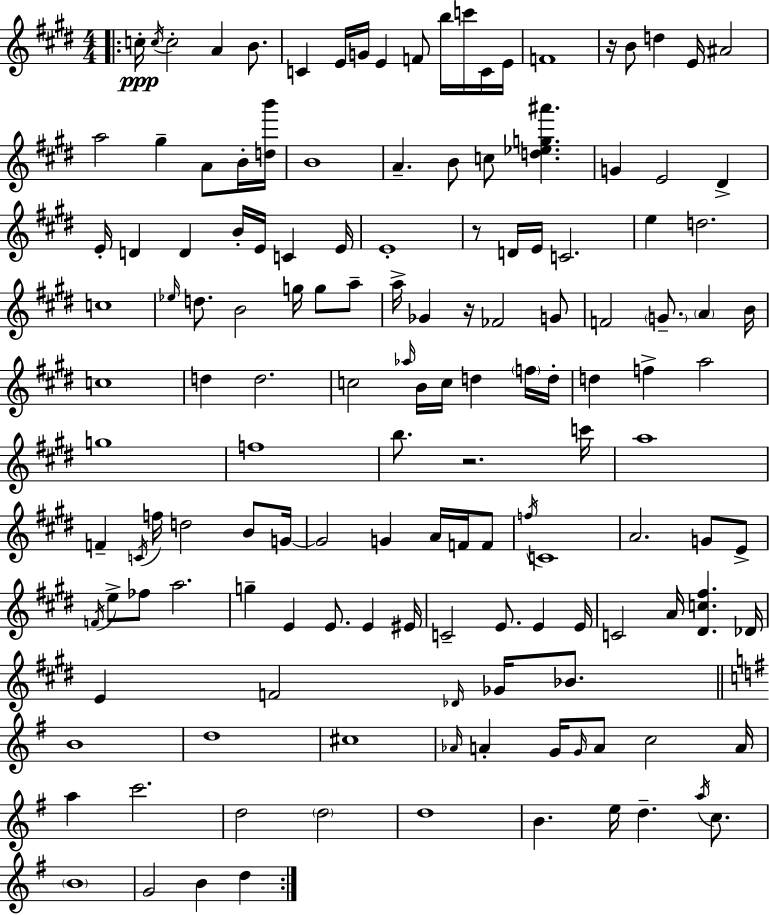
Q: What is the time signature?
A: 4/4